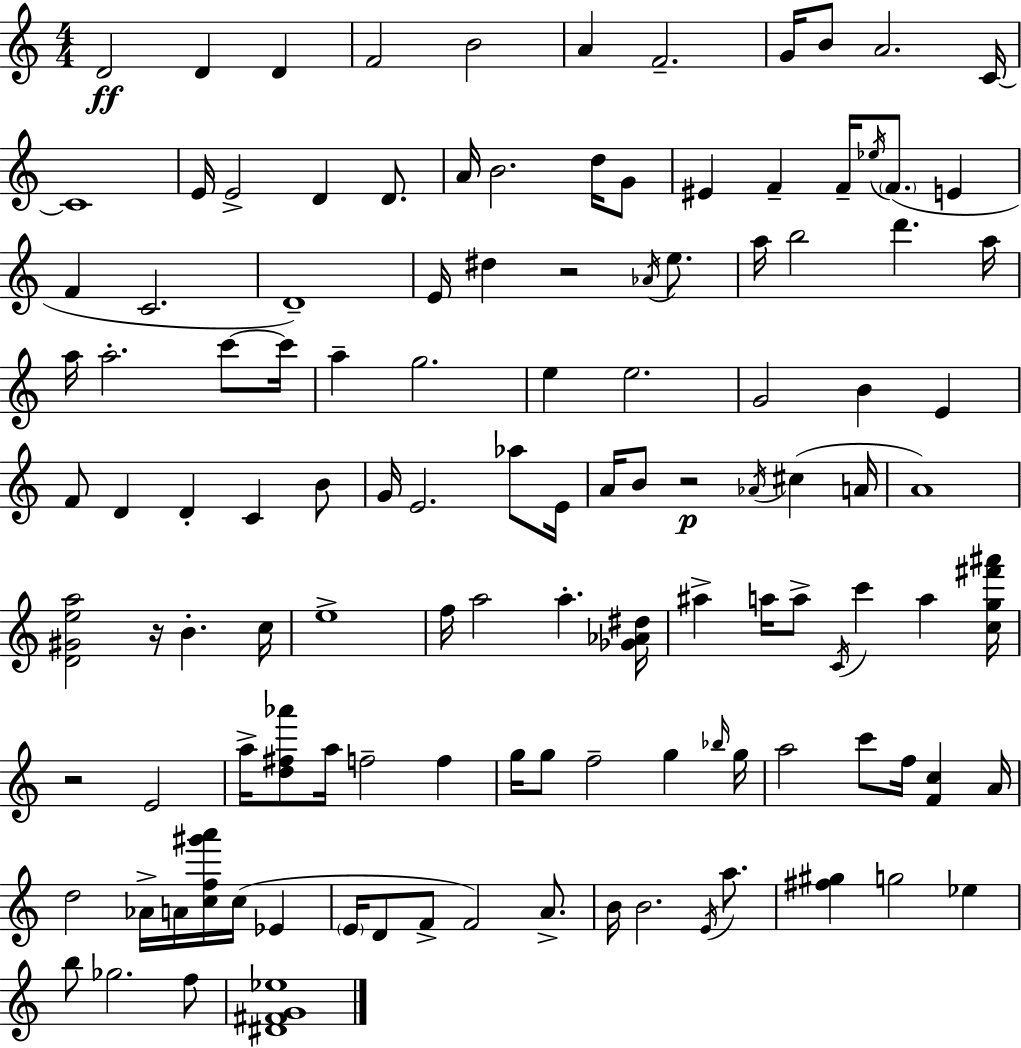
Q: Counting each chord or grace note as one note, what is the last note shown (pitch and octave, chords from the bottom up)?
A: [D#4,F#4,G4,Eb5]